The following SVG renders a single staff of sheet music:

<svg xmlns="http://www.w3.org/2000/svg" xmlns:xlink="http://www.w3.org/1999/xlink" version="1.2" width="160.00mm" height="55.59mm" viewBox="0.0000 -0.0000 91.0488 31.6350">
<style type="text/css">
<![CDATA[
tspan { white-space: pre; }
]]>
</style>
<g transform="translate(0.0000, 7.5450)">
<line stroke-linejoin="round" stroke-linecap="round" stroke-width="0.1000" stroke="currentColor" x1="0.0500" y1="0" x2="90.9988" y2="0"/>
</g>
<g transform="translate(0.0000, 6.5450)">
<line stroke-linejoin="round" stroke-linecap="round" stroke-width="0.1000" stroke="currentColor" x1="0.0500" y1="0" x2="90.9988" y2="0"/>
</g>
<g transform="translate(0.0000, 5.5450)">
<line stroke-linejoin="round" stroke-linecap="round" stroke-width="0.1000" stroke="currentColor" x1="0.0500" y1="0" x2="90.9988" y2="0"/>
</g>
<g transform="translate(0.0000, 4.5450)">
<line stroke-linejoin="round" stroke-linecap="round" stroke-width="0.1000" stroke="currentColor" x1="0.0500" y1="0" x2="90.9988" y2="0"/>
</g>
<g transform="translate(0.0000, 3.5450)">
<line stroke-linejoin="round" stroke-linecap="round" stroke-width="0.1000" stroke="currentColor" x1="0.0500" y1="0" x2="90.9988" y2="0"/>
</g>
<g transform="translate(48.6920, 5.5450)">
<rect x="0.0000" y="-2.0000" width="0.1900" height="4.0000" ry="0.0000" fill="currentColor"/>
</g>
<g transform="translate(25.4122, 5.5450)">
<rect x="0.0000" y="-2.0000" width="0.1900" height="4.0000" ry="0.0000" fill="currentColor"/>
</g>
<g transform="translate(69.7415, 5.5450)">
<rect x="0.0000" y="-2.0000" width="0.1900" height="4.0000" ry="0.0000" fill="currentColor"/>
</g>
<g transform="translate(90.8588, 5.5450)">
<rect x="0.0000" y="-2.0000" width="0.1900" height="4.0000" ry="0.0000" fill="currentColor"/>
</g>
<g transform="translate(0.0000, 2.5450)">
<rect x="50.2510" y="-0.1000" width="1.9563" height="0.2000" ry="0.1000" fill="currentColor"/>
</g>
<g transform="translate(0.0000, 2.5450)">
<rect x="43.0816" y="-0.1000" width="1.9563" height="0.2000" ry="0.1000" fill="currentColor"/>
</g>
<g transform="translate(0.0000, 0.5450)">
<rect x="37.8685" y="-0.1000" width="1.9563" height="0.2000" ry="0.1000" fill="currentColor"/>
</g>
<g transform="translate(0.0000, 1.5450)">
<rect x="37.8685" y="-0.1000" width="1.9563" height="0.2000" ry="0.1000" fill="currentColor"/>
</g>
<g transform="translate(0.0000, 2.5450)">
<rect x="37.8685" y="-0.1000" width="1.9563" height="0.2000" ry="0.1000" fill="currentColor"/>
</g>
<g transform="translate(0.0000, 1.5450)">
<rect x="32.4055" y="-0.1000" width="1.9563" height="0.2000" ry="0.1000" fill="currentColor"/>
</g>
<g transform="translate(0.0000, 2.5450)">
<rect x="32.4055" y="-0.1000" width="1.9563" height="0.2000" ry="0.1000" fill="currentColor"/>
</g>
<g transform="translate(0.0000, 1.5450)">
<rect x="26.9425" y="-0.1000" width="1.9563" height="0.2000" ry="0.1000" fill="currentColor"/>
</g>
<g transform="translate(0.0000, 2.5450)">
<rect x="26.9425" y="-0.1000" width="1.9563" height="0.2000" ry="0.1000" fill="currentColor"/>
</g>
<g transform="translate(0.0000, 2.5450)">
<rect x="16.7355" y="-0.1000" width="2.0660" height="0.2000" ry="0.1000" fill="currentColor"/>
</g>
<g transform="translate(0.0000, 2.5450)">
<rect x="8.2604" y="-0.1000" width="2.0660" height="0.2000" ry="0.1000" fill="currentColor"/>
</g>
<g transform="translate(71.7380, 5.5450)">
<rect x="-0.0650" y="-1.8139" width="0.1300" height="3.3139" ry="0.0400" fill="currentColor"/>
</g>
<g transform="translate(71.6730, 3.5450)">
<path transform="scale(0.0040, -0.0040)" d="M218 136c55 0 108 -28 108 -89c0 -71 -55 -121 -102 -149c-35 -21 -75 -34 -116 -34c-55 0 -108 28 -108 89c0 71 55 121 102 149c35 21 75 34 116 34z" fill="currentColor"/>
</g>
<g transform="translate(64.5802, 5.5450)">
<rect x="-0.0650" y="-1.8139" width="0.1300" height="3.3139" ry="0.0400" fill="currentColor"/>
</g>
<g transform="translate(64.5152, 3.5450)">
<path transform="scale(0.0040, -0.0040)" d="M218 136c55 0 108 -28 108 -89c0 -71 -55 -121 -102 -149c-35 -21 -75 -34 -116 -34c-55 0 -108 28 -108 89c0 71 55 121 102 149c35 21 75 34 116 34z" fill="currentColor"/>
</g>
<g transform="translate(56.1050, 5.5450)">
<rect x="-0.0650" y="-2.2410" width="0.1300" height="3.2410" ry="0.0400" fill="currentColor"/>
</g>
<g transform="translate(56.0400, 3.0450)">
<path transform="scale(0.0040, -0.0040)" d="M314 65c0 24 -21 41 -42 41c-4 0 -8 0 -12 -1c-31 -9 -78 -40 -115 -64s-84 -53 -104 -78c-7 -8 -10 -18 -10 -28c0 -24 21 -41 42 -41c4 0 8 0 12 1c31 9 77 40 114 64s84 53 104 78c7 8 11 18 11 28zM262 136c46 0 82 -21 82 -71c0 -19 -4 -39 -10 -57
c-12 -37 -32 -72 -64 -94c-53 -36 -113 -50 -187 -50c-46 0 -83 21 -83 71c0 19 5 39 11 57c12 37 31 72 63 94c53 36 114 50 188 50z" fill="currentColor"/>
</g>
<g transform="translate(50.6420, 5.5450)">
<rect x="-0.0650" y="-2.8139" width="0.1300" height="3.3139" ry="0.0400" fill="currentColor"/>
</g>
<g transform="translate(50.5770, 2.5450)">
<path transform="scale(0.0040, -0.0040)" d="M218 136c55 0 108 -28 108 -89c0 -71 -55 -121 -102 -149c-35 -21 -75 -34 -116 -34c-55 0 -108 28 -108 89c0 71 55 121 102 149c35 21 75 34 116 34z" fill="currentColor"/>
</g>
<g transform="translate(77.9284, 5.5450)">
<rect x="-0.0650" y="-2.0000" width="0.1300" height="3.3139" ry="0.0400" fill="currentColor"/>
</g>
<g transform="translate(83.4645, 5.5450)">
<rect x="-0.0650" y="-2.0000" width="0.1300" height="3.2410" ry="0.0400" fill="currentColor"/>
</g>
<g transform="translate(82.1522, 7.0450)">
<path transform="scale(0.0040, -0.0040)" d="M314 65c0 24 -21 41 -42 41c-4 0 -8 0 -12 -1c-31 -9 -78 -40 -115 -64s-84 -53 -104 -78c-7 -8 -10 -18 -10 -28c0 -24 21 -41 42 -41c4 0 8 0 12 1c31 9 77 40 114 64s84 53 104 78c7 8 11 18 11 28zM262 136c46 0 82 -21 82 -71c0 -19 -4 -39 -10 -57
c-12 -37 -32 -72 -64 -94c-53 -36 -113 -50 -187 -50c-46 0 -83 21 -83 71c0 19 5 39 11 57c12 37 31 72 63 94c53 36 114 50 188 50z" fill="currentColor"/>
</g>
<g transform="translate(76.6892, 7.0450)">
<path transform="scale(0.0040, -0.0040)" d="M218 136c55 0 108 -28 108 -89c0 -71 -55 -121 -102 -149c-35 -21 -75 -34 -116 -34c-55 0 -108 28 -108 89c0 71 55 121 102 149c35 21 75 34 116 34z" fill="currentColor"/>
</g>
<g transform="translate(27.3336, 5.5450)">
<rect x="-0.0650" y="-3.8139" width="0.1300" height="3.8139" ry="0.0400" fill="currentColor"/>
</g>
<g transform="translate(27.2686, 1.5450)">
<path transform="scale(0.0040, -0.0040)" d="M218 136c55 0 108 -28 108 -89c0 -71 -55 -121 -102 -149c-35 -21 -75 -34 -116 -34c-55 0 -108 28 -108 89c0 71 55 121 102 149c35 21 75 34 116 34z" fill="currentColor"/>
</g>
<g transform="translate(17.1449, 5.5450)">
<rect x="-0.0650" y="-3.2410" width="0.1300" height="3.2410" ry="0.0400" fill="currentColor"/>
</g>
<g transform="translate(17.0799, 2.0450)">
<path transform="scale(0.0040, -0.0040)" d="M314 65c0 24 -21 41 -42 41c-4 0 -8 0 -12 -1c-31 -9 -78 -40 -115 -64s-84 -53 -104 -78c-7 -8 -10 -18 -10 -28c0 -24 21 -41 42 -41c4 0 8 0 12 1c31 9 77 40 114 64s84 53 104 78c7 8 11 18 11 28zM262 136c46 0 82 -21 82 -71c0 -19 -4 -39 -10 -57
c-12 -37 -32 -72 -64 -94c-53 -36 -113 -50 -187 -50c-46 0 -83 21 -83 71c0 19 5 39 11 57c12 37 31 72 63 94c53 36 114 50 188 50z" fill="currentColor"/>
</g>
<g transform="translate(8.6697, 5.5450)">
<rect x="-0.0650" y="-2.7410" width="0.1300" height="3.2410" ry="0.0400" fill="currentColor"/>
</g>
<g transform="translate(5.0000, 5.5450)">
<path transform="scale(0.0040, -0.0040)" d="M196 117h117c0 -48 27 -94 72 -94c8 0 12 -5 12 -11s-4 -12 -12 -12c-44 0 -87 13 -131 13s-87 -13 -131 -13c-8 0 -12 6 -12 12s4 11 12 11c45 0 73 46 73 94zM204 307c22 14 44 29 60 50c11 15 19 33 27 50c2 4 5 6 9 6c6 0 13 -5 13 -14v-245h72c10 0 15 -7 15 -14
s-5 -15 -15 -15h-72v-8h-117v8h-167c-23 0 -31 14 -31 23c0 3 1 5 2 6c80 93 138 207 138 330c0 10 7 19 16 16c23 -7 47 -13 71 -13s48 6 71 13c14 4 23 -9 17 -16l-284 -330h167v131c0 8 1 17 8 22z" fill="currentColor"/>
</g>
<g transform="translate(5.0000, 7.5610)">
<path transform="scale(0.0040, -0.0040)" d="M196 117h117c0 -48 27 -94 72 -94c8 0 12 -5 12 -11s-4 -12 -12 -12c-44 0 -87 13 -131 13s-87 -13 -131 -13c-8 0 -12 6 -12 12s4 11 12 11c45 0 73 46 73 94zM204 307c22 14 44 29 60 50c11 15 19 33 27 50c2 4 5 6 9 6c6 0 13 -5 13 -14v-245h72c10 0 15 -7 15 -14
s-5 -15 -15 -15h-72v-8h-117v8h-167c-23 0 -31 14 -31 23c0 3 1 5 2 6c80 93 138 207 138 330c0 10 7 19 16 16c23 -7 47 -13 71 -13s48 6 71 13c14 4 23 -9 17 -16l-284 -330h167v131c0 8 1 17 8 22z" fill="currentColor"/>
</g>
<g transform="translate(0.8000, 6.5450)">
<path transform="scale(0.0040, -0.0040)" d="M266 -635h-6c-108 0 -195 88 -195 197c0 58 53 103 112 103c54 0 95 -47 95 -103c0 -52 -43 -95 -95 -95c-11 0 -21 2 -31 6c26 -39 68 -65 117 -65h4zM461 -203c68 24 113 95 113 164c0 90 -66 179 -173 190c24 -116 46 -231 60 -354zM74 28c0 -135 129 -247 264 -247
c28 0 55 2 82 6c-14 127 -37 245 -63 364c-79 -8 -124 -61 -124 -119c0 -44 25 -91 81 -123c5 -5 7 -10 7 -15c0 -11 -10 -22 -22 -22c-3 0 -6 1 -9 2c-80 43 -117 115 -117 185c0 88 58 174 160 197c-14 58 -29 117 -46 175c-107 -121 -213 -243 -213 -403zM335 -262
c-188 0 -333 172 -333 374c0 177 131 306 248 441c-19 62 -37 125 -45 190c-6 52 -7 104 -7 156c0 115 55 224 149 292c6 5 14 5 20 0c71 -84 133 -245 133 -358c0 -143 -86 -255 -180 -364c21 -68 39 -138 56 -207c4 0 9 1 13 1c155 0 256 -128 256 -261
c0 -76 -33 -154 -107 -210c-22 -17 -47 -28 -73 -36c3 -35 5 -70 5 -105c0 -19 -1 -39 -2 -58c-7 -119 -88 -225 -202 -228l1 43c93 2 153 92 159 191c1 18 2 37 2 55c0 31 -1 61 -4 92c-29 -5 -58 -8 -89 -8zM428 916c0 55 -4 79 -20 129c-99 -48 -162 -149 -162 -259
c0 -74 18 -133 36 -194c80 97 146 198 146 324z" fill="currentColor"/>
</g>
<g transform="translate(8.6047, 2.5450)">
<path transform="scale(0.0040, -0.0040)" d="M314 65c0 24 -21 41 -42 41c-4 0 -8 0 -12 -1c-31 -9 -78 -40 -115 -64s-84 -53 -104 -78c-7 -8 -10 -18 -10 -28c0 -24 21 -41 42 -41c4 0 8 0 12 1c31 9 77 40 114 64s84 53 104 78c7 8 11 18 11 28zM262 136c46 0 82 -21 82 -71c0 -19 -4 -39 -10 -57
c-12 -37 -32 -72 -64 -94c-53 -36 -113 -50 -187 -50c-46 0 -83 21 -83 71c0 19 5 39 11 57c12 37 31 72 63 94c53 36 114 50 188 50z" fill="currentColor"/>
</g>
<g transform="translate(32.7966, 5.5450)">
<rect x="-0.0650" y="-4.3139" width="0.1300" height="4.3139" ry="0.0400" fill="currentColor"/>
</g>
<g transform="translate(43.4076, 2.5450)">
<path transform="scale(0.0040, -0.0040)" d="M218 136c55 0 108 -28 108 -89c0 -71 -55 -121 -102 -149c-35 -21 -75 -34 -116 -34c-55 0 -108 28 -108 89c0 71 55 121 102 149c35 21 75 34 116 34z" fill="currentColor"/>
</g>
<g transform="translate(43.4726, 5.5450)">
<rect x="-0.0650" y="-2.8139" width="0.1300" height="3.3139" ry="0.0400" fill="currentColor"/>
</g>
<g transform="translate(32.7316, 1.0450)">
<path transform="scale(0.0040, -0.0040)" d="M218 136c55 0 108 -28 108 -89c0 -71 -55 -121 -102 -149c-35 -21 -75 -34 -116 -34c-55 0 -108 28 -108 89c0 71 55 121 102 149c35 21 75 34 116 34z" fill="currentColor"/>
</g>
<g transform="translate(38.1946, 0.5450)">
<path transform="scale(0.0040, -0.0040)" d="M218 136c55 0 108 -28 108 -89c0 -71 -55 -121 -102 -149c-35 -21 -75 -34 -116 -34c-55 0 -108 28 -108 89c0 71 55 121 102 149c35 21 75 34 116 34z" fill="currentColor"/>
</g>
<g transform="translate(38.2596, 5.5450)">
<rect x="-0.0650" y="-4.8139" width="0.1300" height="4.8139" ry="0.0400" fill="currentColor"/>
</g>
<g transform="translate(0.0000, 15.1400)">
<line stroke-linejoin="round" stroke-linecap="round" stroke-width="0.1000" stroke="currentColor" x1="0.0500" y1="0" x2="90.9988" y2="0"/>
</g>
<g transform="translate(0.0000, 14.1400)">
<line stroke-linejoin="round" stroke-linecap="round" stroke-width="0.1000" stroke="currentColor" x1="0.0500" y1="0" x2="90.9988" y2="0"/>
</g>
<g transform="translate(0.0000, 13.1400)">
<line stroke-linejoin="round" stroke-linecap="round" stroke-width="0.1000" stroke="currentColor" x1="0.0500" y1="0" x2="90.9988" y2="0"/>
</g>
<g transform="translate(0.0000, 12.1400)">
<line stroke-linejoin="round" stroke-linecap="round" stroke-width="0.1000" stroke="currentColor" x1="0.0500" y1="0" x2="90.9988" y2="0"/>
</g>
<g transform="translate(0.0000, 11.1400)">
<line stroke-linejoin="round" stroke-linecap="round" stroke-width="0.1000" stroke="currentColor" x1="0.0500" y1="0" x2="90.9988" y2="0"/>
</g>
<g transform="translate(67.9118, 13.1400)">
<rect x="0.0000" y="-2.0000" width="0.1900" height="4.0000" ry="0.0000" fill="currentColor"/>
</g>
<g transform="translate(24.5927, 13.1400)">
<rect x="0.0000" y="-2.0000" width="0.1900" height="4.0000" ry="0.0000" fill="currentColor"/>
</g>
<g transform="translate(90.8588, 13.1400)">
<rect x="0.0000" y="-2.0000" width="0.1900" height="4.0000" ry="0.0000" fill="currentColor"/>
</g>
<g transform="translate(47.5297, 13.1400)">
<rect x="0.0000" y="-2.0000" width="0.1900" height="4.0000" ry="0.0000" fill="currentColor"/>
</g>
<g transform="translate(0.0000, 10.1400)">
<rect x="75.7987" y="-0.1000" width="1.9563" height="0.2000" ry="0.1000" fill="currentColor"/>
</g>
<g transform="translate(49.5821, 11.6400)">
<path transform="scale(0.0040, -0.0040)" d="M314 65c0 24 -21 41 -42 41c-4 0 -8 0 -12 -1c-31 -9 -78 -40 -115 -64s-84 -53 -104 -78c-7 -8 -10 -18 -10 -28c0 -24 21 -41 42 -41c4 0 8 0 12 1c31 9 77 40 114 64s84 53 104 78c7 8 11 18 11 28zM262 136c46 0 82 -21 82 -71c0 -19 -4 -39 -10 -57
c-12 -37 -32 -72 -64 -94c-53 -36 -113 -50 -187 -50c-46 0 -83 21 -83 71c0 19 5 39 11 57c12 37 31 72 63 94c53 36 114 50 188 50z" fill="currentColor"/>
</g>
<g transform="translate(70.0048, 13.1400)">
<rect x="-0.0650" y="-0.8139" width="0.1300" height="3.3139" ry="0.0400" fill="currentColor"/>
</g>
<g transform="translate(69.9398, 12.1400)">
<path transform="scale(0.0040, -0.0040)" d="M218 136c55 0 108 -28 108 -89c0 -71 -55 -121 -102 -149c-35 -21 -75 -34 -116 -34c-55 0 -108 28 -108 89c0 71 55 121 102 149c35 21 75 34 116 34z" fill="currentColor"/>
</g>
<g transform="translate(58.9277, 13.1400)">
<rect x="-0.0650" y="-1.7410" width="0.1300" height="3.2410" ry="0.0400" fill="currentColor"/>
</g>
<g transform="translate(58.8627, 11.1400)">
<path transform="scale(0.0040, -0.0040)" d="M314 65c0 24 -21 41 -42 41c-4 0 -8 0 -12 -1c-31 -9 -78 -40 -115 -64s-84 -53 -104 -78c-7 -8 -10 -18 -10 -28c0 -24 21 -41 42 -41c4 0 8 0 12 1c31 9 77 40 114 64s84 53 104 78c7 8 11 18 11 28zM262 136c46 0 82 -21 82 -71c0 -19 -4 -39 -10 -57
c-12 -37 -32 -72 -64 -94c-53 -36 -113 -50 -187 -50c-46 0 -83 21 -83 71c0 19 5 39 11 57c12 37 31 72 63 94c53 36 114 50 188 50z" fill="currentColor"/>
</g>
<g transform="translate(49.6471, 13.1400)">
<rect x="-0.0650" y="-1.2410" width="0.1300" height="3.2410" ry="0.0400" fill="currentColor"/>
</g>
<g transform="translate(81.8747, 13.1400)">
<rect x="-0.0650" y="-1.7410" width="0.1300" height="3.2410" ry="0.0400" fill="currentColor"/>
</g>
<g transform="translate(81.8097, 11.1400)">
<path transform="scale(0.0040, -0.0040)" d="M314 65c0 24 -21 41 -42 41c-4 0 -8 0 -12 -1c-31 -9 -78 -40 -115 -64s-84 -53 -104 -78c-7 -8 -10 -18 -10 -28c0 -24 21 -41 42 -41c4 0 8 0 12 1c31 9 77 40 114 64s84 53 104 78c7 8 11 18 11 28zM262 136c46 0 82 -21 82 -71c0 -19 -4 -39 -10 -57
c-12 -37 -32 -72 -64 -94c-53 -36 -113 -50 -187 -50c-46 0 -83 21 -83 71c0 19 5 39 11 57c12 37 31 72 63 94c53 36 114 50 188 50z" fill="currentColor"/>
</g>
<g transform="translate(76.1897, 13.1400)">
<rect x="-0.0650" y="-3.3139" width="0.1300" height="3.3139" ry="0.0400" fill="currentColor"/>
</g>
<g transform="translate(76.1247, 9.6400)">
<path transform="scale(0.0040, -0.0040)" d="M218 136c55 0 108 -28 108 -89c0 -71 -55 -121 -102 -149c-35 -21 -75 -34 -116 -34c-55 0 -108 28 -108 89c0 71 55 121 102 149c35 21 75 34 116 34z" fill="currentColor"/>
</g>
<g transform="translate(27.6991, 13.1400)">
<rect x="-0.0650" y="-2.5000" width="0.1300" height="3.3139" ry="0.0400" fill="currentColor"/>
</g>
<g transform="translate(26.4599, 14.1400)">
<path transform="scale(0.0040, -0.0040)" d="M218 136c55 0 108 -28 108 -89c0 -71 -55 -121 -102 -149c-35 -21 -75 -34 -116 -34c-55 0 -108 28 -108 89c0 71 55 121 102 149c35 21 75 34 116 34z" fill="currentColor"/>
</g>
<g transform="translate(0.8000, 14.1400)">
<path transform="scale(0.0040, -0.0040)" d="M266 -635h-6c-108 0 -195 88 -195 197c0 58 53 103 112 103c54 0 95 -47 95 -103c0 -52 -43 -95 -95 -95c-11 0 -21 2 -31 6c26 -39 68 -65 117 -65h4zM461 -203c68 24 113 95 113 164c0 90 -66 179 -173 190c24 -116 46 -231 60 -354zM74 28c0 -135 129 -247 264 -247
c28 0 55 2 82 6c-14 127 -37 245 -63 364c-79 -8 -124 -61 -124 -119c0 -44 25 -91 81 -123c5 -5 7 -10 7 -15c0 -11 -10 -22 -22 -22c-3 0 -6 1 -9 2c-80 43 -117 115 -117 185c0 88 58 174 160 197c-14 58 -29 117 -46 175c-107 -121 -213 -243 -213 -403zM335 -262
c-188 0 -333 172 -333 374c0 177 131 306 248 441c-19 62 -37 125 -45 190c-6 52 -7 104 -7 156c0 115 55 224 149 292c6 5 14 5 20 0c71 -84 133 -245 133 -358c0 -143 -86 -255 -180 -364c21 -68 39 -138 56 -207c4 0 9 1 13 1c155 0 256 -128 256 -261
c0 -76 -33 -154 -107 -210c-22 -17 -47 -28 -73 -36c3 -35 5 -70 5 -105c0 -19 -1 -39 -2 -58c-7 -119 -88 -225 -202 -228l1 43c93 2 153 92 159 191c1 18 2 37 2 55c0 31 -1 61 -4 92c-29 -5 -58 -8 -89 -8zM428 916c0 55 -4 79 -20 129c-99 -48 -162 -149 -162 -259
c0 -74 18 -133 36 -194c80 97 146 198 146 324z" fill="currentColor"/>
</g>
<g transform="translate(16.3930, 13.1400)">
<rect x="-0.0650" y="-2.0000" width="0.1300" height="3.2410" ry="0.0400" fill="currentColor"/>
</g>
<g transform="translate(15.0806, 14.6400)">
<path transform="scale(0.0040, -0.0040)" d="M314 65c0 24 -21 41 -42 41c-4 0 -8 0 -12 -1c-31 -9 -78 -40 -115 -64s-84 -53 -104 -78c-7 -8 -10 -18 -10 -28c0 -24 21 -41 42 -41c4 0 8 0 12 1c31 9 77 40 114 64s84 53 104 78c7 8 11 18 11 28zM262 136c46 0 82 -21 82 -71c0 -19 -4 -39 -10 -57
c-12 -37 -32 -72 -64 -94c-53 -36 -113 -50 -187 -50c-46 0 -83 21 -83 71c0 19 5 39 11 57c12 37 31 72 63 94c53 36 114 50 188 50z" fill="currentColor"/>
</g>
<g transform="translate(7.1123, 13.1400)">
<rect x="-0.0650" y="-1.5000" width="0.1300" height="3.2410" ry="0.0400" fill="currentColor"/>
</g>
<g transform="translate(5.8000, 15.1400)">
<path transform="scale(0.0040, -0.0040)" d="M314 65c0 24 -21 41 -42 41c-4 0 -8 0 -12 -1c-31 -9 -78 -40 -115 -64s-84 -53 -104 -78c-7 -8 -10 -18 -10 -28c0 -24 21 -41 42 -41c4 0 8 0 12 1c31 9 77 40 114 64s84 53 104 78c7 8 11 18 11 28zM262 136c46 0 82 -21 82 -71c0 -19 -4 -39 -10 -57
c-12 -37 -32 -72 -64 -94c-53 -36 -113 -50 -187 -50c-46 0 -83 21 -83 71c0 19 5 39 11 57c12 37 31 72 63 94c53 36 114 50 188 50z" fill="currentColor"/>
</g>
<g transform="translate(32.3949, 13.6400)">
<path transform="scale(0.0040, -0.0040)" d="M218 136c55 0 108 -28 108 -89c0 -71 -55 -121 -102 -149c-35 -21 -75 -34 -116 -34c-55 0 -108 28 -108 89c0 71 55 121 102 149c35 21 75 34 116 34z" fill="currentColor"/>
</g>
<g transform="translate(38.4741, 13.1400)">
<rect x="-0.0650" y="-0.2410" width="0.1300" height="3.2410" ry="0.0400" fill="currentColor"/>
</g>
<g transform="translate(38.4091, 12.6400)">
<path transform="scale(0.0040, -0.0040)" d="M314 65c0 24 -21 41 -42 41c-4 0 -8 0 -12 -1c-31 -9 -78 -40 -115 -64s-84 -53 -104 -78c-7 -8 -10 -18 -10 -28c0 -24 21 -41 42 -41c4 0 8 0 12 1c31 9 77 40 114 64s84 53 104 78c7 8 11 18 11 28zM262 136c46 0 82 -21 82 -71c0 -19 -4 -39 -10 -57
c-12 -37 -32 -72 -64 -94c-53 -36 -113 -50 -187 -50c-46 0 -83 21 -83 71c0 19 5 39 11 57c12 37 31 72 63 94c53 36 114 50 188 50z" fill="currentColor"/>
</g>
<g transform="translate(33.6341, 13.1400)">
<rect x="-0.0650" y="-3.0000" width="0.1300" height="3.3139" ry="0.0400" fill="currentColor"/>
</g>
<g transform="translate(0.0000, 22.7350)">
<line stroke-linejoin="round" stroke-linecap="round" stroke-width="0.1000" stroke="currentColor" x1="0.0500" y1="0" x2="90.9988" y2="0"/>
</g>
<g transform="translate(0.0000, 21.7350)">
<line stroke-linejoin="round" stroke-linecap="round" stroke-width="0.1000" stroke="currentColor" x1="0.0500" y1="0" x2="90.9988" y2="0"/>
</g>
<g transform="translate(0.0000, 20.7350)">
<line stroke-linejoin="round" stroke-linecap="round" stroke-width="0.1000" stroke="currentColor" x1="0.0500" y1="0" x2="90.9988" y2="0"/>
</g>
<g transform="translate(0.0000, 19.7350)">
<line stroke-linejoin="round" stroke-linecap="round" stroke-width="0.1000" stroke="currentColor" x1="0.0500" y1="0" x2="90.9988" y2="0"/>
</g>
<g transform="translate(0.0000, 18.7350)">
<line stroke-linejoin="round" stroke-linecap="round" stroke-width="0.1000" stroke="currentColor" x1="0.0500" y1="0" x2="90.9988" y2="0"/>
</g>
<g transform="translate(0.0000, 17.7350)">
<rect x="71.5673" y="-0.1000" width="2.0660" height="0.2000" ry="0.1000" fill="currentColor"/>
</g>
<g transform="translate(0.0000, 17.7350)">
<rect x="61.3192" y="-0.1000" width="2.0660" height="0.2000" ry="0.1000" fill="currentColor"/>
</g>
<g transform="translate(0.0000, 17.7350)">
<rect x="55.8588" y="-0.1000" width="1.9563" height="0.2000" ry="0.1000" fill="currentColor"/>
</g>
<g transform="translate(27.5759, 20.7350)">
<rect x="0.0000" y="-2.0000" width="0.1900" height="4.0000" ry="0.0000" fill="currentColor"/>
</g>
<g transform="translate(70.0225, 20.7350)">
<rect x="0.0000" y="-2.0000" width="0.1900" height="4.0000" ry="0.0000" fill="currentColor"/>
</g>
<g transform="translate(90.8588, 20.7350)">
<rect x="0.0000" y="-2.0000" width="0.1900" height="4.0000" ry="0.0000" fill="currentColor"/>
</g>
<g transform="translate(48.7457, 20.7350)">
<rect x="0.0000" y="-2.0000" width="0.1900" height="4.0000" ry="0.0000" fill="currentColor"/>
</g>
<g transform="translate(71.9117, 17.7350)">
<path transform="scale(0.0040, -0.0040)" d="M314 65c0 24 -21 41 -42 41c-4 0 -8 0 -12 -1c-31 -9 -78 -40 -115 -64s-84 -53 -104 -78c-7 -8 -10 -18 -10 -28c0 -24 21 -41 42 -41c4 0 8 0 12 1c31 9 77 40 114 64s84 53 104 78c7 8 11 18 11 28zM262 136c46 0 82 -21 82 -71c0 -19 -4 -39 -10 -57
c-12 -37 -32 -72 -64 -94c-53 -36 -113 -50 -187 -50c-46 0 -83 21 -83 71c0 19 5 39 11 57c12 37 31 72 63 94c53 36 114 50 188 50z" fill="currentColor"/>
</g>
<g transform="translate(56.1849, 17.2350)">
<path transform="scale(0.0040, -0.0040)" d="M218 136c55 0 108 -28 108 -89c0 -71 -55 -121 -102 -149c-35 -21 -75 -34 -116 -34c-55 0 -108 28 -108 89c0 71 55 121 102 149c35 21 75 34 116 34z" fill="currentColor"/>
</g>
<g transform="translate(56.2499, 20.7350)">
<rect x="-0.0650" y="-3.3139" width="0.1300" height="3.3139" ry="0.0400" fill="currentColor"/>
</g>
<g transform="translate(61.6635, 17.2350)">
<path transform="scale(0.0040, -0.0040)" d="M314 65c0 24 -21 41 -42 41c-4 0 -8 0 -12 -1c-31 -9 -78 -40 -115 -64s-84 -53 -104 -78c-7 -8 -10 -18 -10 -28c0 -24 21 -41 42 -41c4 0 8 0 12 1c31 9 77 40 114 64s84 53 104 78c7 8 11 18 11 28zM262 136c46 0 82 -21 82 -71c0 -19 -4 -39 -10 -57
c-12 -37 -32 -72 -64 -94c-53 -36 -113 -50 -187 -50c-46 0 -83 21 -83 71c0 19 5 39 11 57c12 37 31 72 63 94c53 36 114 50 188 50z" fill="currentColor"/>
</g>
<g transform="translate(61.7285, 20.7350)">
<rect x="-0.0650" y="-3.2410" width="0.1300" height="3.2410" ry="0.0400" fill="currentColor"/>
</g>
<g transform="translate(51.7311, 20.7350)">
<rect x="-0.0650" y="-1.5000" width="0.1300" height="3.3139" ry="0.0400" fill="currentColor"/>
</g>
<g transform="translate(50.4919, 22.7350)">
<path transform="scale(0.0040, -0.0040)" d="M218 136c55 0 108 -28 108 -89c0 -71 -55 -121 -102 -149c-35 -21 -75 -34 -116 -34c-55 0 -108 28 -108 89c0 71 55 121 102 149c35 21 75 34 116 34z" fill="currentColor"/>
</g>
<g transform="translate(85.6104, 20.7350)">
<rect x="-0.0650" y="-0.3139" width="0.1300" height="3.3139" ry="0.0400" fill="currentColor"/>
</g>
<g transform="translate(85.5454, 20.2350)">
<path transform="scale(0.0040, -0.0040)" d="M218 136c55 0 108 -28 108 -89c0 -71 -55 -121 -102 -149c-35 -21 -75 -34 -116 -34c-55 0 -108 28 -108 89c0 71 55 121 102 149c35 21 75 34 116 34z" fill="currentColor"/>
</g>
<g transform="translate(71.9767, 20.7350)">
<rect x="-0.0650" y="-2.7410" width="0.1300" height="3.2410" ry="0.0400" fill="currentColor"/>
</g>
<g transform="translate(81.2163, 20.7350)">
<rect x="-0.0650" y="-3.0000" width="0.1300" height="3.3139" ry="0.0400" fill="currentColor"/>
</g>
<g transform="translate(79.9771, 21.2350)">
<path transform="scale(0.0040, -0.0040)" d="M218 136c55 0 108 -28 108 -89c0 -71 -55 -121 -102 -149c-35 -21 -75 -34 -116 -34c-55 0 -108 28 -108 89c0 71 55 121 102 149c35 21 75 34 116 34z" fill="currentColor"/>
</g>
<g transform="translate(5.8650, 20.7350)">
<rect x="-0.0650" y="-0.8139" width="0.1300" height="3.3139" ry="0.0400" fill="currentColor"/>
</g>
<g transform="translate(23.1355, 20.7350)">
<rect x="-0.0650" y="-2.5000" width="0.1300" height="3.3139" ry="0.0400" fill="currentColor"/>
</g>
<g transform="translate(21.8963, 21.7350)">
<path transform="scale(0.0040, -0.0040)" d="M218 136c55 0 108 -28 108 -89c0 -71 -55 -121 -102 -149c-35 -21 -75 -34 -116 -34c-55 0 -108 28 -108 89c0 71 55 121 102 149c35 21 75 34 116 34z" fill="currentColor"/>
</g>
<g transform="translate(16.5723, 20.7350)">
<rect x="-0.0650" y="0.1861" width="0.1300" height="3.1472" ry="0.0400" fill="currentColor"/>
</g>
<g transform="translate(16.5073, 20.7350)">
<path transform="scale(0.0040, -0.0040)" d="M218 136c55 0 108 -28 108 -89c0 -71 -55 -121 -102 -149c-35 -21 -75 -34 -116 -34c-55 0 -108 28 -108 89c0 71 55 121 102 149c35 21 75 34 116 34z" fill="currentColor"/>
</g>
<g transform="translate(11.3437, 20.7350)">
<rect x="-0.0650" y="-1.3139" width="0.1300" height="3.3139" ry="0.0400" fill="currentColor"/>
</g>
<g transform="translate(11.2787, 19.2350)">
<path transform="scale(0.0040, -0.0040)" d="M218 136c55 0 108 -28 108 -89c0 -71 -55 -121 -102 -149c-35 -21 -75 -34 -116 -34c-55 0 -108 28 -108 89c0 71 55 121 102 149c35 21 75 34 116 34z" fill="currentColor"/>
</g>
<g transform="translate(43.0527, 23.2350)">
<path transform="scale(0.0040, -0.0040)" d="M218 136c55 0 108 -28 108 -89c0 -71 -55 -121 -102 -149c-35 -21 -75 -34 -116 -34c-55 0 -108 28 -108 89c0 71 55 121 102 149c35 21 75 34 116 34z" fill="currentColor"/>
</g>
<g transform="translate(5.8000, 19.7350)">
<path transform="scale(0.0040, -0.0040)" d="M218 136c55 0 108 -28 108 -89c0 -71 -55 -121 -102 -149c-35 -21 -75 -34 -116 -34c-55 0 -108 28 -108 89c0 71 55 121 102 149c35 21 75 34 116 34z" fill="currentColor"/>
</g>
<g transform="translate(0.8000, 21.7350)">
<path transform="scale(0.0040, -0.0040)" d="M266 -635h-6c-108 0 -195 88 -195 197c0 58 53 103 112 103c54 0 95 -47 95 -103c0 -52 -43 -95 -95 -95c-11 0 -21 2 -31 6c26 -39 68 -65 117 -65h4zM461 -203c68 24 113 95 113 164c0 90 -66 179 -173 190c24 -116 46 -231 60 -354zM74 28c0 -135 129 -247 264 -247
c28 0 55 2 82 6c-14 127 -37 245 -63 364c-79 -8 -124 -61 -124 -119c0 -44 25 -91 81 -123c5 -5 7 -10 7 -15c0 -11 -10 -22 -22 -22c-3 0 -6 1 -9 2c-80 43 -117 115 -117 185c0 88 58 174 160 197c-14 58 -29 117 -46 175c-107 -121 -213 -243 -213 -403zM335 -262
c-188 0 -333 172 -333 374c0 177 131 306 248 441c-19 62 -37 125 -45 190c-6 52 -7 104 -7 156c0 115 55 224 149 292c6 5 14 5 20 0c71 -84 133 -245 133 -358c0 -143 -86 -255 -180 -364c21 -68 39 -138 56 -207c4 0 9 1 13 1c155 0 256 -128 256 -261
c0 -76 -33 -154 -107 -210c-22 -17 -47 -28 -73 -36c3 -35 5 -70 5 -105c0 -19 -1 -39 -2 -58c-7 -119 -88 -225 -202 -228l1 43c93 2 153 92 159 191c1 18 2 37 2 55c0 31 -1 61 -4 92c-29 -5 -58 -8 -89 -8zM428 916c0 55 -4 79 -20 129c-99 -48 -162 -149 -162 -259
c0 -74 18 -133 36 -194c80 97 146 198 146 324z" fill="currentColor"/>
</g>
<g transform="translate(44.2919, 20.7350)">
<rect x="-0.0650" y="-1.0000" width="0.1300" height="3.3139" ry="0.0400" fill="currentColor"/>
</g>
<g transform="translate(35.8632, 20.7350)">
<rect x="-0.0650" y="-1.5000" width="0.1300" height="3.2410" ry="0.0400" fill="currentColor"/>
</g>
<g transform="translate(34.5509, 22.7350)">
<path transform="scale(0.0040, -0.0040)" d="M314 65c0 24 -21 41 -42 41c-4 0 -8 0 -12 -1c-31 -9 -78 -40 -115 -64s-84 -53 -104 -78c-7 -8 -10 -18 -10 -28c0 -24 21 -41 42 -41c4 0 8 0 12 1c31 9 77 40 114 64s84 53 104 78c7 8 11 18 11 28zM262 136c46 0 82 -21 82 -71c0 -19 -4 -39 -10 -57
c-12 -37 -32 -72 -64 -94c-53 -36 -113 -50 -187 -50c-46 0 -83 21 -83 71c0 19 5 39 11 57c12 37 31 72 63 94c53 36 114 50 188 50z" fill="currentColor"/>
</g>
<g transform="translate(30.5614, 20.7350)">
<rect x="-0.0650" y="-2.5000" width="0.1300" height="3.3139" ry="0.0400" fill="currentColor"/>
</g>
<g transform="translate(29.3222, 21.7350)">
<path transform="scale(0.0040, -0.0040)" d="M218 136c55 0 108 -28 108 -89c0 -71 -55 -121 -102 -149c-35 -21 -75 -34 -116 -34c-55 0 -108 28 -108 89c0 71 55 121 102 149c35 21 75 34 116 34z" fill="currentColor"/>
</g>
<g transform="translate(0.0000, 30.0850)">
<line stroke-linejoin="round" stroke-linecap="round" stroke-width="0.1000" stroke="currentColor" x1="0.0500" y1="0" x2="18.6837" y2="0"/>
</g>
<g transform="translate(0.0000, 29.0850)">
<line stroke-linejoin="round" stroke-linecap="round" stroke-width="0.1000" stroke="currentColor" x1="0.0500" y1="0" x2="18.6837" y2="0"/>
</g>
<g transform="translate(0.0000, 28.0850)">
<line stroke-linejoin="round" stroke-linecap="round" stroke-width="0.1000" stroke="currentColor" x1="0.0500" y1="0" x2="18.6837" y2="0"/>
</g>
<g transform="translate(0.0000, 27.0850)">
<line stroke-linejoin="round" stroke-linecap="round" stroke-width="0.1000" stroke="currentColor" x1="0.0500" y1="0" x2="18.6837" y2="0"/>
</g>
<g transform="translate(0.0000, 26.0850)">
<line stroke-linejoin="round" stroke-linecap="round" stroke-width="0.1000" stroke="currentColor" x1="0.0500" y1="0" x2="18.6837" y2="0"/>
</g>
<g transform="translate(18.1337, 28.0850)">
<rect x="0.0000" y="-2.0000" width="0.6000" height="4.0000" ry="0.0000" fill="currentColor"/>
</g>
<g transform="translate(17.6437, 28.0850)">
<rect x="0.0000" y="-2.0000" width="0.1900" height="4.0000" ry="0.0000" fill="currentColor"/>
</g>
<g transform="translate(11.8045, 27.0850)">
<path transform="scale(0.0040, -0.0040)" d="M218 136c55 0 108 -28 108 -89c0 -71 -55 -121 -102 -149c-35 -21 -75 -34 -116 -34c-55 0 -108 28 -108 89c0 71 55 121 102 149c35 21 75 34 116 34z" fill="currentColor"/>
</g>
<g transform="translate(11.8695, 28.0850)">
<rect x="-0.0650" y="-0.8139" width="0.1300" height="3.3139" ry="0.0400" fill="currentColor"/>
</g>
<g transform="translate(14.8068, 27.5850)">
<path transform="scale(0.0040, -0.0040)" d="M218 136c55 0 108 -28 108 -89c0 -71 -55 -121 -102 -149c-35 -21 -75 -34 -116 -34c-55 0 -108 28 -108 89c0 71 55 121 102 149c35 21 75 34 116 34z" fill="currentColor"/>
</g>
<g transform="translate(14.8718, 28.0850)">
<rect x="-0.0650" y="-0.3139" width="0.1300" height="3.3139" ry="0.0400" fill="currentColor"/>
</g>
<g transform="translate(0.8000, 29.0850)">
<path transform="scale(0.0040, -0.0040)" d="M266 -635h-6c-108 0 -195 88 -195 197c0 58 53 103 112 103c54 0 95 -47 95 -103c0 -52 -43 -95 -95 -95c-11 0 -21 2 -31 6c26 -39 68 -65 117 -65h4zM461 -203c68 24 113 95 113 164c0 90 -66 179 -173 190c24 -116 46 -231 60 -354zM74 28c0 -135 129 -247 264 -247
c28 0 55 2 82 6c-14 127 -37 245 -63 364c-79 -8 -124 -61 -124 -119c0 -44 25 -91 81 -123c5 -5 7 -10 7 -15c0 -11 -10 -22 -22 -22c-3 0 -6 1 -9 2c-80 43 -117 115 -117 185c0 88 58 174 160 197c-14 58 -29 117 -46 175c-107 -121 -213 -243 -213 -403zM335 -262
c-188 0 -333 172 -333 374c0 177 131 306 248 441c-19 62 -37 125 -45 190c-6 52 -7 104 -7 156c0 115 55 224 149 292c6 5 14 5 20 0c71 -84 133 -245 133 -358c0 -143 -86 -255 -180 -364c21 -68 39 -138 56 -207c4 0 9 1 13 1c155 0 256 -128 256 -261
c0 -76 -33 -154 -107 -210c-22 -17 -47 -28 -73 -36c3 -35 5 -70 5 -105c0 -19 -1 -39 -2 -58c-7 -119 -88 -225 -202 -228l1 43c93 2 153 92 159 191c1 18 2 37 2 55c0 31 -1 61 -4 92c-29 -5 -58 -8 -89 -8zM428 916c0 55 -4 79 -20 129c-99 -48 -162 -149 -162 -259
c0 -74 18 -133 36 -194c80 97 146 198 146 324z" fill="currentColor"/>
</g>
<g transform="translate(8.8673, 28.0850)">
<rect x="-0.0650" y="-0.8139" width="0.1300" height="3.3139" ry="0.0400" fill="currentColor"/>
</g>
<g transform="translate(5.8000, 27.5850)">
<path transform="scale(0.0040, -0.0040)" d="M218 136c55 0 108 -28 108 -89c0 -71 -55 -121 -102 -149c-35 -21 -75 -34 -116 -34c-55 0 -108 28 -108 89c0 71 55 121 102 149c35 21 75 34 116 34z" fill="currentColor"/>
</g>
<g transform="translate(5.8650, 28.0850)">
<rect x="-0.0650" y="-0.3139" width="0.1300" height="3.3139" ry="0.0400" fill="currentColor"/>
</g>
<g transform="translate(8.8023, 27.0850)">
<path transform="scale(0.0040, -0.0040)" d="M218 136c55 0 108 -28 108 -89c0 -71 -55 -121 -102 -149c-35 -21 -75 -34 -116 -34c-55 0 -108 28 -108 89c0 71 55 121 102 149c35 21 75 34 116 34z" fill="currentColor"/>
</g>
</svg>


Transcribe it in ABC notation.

X:1
T:
M:4/4
L:1/8
K:C
a4 b4 | c'2 d'2 e'2 a2 | a2 g4 f2 | f2 F2 F4 |
E4 F4 | G2 A2 c4 | e4 f4 | d2 b2 f4 |
d2 e2 B2 G2 | G2 E4 D2 | E2 b2 b4 | a4 A2 c2 |
c2 d2 d2 c2 |]